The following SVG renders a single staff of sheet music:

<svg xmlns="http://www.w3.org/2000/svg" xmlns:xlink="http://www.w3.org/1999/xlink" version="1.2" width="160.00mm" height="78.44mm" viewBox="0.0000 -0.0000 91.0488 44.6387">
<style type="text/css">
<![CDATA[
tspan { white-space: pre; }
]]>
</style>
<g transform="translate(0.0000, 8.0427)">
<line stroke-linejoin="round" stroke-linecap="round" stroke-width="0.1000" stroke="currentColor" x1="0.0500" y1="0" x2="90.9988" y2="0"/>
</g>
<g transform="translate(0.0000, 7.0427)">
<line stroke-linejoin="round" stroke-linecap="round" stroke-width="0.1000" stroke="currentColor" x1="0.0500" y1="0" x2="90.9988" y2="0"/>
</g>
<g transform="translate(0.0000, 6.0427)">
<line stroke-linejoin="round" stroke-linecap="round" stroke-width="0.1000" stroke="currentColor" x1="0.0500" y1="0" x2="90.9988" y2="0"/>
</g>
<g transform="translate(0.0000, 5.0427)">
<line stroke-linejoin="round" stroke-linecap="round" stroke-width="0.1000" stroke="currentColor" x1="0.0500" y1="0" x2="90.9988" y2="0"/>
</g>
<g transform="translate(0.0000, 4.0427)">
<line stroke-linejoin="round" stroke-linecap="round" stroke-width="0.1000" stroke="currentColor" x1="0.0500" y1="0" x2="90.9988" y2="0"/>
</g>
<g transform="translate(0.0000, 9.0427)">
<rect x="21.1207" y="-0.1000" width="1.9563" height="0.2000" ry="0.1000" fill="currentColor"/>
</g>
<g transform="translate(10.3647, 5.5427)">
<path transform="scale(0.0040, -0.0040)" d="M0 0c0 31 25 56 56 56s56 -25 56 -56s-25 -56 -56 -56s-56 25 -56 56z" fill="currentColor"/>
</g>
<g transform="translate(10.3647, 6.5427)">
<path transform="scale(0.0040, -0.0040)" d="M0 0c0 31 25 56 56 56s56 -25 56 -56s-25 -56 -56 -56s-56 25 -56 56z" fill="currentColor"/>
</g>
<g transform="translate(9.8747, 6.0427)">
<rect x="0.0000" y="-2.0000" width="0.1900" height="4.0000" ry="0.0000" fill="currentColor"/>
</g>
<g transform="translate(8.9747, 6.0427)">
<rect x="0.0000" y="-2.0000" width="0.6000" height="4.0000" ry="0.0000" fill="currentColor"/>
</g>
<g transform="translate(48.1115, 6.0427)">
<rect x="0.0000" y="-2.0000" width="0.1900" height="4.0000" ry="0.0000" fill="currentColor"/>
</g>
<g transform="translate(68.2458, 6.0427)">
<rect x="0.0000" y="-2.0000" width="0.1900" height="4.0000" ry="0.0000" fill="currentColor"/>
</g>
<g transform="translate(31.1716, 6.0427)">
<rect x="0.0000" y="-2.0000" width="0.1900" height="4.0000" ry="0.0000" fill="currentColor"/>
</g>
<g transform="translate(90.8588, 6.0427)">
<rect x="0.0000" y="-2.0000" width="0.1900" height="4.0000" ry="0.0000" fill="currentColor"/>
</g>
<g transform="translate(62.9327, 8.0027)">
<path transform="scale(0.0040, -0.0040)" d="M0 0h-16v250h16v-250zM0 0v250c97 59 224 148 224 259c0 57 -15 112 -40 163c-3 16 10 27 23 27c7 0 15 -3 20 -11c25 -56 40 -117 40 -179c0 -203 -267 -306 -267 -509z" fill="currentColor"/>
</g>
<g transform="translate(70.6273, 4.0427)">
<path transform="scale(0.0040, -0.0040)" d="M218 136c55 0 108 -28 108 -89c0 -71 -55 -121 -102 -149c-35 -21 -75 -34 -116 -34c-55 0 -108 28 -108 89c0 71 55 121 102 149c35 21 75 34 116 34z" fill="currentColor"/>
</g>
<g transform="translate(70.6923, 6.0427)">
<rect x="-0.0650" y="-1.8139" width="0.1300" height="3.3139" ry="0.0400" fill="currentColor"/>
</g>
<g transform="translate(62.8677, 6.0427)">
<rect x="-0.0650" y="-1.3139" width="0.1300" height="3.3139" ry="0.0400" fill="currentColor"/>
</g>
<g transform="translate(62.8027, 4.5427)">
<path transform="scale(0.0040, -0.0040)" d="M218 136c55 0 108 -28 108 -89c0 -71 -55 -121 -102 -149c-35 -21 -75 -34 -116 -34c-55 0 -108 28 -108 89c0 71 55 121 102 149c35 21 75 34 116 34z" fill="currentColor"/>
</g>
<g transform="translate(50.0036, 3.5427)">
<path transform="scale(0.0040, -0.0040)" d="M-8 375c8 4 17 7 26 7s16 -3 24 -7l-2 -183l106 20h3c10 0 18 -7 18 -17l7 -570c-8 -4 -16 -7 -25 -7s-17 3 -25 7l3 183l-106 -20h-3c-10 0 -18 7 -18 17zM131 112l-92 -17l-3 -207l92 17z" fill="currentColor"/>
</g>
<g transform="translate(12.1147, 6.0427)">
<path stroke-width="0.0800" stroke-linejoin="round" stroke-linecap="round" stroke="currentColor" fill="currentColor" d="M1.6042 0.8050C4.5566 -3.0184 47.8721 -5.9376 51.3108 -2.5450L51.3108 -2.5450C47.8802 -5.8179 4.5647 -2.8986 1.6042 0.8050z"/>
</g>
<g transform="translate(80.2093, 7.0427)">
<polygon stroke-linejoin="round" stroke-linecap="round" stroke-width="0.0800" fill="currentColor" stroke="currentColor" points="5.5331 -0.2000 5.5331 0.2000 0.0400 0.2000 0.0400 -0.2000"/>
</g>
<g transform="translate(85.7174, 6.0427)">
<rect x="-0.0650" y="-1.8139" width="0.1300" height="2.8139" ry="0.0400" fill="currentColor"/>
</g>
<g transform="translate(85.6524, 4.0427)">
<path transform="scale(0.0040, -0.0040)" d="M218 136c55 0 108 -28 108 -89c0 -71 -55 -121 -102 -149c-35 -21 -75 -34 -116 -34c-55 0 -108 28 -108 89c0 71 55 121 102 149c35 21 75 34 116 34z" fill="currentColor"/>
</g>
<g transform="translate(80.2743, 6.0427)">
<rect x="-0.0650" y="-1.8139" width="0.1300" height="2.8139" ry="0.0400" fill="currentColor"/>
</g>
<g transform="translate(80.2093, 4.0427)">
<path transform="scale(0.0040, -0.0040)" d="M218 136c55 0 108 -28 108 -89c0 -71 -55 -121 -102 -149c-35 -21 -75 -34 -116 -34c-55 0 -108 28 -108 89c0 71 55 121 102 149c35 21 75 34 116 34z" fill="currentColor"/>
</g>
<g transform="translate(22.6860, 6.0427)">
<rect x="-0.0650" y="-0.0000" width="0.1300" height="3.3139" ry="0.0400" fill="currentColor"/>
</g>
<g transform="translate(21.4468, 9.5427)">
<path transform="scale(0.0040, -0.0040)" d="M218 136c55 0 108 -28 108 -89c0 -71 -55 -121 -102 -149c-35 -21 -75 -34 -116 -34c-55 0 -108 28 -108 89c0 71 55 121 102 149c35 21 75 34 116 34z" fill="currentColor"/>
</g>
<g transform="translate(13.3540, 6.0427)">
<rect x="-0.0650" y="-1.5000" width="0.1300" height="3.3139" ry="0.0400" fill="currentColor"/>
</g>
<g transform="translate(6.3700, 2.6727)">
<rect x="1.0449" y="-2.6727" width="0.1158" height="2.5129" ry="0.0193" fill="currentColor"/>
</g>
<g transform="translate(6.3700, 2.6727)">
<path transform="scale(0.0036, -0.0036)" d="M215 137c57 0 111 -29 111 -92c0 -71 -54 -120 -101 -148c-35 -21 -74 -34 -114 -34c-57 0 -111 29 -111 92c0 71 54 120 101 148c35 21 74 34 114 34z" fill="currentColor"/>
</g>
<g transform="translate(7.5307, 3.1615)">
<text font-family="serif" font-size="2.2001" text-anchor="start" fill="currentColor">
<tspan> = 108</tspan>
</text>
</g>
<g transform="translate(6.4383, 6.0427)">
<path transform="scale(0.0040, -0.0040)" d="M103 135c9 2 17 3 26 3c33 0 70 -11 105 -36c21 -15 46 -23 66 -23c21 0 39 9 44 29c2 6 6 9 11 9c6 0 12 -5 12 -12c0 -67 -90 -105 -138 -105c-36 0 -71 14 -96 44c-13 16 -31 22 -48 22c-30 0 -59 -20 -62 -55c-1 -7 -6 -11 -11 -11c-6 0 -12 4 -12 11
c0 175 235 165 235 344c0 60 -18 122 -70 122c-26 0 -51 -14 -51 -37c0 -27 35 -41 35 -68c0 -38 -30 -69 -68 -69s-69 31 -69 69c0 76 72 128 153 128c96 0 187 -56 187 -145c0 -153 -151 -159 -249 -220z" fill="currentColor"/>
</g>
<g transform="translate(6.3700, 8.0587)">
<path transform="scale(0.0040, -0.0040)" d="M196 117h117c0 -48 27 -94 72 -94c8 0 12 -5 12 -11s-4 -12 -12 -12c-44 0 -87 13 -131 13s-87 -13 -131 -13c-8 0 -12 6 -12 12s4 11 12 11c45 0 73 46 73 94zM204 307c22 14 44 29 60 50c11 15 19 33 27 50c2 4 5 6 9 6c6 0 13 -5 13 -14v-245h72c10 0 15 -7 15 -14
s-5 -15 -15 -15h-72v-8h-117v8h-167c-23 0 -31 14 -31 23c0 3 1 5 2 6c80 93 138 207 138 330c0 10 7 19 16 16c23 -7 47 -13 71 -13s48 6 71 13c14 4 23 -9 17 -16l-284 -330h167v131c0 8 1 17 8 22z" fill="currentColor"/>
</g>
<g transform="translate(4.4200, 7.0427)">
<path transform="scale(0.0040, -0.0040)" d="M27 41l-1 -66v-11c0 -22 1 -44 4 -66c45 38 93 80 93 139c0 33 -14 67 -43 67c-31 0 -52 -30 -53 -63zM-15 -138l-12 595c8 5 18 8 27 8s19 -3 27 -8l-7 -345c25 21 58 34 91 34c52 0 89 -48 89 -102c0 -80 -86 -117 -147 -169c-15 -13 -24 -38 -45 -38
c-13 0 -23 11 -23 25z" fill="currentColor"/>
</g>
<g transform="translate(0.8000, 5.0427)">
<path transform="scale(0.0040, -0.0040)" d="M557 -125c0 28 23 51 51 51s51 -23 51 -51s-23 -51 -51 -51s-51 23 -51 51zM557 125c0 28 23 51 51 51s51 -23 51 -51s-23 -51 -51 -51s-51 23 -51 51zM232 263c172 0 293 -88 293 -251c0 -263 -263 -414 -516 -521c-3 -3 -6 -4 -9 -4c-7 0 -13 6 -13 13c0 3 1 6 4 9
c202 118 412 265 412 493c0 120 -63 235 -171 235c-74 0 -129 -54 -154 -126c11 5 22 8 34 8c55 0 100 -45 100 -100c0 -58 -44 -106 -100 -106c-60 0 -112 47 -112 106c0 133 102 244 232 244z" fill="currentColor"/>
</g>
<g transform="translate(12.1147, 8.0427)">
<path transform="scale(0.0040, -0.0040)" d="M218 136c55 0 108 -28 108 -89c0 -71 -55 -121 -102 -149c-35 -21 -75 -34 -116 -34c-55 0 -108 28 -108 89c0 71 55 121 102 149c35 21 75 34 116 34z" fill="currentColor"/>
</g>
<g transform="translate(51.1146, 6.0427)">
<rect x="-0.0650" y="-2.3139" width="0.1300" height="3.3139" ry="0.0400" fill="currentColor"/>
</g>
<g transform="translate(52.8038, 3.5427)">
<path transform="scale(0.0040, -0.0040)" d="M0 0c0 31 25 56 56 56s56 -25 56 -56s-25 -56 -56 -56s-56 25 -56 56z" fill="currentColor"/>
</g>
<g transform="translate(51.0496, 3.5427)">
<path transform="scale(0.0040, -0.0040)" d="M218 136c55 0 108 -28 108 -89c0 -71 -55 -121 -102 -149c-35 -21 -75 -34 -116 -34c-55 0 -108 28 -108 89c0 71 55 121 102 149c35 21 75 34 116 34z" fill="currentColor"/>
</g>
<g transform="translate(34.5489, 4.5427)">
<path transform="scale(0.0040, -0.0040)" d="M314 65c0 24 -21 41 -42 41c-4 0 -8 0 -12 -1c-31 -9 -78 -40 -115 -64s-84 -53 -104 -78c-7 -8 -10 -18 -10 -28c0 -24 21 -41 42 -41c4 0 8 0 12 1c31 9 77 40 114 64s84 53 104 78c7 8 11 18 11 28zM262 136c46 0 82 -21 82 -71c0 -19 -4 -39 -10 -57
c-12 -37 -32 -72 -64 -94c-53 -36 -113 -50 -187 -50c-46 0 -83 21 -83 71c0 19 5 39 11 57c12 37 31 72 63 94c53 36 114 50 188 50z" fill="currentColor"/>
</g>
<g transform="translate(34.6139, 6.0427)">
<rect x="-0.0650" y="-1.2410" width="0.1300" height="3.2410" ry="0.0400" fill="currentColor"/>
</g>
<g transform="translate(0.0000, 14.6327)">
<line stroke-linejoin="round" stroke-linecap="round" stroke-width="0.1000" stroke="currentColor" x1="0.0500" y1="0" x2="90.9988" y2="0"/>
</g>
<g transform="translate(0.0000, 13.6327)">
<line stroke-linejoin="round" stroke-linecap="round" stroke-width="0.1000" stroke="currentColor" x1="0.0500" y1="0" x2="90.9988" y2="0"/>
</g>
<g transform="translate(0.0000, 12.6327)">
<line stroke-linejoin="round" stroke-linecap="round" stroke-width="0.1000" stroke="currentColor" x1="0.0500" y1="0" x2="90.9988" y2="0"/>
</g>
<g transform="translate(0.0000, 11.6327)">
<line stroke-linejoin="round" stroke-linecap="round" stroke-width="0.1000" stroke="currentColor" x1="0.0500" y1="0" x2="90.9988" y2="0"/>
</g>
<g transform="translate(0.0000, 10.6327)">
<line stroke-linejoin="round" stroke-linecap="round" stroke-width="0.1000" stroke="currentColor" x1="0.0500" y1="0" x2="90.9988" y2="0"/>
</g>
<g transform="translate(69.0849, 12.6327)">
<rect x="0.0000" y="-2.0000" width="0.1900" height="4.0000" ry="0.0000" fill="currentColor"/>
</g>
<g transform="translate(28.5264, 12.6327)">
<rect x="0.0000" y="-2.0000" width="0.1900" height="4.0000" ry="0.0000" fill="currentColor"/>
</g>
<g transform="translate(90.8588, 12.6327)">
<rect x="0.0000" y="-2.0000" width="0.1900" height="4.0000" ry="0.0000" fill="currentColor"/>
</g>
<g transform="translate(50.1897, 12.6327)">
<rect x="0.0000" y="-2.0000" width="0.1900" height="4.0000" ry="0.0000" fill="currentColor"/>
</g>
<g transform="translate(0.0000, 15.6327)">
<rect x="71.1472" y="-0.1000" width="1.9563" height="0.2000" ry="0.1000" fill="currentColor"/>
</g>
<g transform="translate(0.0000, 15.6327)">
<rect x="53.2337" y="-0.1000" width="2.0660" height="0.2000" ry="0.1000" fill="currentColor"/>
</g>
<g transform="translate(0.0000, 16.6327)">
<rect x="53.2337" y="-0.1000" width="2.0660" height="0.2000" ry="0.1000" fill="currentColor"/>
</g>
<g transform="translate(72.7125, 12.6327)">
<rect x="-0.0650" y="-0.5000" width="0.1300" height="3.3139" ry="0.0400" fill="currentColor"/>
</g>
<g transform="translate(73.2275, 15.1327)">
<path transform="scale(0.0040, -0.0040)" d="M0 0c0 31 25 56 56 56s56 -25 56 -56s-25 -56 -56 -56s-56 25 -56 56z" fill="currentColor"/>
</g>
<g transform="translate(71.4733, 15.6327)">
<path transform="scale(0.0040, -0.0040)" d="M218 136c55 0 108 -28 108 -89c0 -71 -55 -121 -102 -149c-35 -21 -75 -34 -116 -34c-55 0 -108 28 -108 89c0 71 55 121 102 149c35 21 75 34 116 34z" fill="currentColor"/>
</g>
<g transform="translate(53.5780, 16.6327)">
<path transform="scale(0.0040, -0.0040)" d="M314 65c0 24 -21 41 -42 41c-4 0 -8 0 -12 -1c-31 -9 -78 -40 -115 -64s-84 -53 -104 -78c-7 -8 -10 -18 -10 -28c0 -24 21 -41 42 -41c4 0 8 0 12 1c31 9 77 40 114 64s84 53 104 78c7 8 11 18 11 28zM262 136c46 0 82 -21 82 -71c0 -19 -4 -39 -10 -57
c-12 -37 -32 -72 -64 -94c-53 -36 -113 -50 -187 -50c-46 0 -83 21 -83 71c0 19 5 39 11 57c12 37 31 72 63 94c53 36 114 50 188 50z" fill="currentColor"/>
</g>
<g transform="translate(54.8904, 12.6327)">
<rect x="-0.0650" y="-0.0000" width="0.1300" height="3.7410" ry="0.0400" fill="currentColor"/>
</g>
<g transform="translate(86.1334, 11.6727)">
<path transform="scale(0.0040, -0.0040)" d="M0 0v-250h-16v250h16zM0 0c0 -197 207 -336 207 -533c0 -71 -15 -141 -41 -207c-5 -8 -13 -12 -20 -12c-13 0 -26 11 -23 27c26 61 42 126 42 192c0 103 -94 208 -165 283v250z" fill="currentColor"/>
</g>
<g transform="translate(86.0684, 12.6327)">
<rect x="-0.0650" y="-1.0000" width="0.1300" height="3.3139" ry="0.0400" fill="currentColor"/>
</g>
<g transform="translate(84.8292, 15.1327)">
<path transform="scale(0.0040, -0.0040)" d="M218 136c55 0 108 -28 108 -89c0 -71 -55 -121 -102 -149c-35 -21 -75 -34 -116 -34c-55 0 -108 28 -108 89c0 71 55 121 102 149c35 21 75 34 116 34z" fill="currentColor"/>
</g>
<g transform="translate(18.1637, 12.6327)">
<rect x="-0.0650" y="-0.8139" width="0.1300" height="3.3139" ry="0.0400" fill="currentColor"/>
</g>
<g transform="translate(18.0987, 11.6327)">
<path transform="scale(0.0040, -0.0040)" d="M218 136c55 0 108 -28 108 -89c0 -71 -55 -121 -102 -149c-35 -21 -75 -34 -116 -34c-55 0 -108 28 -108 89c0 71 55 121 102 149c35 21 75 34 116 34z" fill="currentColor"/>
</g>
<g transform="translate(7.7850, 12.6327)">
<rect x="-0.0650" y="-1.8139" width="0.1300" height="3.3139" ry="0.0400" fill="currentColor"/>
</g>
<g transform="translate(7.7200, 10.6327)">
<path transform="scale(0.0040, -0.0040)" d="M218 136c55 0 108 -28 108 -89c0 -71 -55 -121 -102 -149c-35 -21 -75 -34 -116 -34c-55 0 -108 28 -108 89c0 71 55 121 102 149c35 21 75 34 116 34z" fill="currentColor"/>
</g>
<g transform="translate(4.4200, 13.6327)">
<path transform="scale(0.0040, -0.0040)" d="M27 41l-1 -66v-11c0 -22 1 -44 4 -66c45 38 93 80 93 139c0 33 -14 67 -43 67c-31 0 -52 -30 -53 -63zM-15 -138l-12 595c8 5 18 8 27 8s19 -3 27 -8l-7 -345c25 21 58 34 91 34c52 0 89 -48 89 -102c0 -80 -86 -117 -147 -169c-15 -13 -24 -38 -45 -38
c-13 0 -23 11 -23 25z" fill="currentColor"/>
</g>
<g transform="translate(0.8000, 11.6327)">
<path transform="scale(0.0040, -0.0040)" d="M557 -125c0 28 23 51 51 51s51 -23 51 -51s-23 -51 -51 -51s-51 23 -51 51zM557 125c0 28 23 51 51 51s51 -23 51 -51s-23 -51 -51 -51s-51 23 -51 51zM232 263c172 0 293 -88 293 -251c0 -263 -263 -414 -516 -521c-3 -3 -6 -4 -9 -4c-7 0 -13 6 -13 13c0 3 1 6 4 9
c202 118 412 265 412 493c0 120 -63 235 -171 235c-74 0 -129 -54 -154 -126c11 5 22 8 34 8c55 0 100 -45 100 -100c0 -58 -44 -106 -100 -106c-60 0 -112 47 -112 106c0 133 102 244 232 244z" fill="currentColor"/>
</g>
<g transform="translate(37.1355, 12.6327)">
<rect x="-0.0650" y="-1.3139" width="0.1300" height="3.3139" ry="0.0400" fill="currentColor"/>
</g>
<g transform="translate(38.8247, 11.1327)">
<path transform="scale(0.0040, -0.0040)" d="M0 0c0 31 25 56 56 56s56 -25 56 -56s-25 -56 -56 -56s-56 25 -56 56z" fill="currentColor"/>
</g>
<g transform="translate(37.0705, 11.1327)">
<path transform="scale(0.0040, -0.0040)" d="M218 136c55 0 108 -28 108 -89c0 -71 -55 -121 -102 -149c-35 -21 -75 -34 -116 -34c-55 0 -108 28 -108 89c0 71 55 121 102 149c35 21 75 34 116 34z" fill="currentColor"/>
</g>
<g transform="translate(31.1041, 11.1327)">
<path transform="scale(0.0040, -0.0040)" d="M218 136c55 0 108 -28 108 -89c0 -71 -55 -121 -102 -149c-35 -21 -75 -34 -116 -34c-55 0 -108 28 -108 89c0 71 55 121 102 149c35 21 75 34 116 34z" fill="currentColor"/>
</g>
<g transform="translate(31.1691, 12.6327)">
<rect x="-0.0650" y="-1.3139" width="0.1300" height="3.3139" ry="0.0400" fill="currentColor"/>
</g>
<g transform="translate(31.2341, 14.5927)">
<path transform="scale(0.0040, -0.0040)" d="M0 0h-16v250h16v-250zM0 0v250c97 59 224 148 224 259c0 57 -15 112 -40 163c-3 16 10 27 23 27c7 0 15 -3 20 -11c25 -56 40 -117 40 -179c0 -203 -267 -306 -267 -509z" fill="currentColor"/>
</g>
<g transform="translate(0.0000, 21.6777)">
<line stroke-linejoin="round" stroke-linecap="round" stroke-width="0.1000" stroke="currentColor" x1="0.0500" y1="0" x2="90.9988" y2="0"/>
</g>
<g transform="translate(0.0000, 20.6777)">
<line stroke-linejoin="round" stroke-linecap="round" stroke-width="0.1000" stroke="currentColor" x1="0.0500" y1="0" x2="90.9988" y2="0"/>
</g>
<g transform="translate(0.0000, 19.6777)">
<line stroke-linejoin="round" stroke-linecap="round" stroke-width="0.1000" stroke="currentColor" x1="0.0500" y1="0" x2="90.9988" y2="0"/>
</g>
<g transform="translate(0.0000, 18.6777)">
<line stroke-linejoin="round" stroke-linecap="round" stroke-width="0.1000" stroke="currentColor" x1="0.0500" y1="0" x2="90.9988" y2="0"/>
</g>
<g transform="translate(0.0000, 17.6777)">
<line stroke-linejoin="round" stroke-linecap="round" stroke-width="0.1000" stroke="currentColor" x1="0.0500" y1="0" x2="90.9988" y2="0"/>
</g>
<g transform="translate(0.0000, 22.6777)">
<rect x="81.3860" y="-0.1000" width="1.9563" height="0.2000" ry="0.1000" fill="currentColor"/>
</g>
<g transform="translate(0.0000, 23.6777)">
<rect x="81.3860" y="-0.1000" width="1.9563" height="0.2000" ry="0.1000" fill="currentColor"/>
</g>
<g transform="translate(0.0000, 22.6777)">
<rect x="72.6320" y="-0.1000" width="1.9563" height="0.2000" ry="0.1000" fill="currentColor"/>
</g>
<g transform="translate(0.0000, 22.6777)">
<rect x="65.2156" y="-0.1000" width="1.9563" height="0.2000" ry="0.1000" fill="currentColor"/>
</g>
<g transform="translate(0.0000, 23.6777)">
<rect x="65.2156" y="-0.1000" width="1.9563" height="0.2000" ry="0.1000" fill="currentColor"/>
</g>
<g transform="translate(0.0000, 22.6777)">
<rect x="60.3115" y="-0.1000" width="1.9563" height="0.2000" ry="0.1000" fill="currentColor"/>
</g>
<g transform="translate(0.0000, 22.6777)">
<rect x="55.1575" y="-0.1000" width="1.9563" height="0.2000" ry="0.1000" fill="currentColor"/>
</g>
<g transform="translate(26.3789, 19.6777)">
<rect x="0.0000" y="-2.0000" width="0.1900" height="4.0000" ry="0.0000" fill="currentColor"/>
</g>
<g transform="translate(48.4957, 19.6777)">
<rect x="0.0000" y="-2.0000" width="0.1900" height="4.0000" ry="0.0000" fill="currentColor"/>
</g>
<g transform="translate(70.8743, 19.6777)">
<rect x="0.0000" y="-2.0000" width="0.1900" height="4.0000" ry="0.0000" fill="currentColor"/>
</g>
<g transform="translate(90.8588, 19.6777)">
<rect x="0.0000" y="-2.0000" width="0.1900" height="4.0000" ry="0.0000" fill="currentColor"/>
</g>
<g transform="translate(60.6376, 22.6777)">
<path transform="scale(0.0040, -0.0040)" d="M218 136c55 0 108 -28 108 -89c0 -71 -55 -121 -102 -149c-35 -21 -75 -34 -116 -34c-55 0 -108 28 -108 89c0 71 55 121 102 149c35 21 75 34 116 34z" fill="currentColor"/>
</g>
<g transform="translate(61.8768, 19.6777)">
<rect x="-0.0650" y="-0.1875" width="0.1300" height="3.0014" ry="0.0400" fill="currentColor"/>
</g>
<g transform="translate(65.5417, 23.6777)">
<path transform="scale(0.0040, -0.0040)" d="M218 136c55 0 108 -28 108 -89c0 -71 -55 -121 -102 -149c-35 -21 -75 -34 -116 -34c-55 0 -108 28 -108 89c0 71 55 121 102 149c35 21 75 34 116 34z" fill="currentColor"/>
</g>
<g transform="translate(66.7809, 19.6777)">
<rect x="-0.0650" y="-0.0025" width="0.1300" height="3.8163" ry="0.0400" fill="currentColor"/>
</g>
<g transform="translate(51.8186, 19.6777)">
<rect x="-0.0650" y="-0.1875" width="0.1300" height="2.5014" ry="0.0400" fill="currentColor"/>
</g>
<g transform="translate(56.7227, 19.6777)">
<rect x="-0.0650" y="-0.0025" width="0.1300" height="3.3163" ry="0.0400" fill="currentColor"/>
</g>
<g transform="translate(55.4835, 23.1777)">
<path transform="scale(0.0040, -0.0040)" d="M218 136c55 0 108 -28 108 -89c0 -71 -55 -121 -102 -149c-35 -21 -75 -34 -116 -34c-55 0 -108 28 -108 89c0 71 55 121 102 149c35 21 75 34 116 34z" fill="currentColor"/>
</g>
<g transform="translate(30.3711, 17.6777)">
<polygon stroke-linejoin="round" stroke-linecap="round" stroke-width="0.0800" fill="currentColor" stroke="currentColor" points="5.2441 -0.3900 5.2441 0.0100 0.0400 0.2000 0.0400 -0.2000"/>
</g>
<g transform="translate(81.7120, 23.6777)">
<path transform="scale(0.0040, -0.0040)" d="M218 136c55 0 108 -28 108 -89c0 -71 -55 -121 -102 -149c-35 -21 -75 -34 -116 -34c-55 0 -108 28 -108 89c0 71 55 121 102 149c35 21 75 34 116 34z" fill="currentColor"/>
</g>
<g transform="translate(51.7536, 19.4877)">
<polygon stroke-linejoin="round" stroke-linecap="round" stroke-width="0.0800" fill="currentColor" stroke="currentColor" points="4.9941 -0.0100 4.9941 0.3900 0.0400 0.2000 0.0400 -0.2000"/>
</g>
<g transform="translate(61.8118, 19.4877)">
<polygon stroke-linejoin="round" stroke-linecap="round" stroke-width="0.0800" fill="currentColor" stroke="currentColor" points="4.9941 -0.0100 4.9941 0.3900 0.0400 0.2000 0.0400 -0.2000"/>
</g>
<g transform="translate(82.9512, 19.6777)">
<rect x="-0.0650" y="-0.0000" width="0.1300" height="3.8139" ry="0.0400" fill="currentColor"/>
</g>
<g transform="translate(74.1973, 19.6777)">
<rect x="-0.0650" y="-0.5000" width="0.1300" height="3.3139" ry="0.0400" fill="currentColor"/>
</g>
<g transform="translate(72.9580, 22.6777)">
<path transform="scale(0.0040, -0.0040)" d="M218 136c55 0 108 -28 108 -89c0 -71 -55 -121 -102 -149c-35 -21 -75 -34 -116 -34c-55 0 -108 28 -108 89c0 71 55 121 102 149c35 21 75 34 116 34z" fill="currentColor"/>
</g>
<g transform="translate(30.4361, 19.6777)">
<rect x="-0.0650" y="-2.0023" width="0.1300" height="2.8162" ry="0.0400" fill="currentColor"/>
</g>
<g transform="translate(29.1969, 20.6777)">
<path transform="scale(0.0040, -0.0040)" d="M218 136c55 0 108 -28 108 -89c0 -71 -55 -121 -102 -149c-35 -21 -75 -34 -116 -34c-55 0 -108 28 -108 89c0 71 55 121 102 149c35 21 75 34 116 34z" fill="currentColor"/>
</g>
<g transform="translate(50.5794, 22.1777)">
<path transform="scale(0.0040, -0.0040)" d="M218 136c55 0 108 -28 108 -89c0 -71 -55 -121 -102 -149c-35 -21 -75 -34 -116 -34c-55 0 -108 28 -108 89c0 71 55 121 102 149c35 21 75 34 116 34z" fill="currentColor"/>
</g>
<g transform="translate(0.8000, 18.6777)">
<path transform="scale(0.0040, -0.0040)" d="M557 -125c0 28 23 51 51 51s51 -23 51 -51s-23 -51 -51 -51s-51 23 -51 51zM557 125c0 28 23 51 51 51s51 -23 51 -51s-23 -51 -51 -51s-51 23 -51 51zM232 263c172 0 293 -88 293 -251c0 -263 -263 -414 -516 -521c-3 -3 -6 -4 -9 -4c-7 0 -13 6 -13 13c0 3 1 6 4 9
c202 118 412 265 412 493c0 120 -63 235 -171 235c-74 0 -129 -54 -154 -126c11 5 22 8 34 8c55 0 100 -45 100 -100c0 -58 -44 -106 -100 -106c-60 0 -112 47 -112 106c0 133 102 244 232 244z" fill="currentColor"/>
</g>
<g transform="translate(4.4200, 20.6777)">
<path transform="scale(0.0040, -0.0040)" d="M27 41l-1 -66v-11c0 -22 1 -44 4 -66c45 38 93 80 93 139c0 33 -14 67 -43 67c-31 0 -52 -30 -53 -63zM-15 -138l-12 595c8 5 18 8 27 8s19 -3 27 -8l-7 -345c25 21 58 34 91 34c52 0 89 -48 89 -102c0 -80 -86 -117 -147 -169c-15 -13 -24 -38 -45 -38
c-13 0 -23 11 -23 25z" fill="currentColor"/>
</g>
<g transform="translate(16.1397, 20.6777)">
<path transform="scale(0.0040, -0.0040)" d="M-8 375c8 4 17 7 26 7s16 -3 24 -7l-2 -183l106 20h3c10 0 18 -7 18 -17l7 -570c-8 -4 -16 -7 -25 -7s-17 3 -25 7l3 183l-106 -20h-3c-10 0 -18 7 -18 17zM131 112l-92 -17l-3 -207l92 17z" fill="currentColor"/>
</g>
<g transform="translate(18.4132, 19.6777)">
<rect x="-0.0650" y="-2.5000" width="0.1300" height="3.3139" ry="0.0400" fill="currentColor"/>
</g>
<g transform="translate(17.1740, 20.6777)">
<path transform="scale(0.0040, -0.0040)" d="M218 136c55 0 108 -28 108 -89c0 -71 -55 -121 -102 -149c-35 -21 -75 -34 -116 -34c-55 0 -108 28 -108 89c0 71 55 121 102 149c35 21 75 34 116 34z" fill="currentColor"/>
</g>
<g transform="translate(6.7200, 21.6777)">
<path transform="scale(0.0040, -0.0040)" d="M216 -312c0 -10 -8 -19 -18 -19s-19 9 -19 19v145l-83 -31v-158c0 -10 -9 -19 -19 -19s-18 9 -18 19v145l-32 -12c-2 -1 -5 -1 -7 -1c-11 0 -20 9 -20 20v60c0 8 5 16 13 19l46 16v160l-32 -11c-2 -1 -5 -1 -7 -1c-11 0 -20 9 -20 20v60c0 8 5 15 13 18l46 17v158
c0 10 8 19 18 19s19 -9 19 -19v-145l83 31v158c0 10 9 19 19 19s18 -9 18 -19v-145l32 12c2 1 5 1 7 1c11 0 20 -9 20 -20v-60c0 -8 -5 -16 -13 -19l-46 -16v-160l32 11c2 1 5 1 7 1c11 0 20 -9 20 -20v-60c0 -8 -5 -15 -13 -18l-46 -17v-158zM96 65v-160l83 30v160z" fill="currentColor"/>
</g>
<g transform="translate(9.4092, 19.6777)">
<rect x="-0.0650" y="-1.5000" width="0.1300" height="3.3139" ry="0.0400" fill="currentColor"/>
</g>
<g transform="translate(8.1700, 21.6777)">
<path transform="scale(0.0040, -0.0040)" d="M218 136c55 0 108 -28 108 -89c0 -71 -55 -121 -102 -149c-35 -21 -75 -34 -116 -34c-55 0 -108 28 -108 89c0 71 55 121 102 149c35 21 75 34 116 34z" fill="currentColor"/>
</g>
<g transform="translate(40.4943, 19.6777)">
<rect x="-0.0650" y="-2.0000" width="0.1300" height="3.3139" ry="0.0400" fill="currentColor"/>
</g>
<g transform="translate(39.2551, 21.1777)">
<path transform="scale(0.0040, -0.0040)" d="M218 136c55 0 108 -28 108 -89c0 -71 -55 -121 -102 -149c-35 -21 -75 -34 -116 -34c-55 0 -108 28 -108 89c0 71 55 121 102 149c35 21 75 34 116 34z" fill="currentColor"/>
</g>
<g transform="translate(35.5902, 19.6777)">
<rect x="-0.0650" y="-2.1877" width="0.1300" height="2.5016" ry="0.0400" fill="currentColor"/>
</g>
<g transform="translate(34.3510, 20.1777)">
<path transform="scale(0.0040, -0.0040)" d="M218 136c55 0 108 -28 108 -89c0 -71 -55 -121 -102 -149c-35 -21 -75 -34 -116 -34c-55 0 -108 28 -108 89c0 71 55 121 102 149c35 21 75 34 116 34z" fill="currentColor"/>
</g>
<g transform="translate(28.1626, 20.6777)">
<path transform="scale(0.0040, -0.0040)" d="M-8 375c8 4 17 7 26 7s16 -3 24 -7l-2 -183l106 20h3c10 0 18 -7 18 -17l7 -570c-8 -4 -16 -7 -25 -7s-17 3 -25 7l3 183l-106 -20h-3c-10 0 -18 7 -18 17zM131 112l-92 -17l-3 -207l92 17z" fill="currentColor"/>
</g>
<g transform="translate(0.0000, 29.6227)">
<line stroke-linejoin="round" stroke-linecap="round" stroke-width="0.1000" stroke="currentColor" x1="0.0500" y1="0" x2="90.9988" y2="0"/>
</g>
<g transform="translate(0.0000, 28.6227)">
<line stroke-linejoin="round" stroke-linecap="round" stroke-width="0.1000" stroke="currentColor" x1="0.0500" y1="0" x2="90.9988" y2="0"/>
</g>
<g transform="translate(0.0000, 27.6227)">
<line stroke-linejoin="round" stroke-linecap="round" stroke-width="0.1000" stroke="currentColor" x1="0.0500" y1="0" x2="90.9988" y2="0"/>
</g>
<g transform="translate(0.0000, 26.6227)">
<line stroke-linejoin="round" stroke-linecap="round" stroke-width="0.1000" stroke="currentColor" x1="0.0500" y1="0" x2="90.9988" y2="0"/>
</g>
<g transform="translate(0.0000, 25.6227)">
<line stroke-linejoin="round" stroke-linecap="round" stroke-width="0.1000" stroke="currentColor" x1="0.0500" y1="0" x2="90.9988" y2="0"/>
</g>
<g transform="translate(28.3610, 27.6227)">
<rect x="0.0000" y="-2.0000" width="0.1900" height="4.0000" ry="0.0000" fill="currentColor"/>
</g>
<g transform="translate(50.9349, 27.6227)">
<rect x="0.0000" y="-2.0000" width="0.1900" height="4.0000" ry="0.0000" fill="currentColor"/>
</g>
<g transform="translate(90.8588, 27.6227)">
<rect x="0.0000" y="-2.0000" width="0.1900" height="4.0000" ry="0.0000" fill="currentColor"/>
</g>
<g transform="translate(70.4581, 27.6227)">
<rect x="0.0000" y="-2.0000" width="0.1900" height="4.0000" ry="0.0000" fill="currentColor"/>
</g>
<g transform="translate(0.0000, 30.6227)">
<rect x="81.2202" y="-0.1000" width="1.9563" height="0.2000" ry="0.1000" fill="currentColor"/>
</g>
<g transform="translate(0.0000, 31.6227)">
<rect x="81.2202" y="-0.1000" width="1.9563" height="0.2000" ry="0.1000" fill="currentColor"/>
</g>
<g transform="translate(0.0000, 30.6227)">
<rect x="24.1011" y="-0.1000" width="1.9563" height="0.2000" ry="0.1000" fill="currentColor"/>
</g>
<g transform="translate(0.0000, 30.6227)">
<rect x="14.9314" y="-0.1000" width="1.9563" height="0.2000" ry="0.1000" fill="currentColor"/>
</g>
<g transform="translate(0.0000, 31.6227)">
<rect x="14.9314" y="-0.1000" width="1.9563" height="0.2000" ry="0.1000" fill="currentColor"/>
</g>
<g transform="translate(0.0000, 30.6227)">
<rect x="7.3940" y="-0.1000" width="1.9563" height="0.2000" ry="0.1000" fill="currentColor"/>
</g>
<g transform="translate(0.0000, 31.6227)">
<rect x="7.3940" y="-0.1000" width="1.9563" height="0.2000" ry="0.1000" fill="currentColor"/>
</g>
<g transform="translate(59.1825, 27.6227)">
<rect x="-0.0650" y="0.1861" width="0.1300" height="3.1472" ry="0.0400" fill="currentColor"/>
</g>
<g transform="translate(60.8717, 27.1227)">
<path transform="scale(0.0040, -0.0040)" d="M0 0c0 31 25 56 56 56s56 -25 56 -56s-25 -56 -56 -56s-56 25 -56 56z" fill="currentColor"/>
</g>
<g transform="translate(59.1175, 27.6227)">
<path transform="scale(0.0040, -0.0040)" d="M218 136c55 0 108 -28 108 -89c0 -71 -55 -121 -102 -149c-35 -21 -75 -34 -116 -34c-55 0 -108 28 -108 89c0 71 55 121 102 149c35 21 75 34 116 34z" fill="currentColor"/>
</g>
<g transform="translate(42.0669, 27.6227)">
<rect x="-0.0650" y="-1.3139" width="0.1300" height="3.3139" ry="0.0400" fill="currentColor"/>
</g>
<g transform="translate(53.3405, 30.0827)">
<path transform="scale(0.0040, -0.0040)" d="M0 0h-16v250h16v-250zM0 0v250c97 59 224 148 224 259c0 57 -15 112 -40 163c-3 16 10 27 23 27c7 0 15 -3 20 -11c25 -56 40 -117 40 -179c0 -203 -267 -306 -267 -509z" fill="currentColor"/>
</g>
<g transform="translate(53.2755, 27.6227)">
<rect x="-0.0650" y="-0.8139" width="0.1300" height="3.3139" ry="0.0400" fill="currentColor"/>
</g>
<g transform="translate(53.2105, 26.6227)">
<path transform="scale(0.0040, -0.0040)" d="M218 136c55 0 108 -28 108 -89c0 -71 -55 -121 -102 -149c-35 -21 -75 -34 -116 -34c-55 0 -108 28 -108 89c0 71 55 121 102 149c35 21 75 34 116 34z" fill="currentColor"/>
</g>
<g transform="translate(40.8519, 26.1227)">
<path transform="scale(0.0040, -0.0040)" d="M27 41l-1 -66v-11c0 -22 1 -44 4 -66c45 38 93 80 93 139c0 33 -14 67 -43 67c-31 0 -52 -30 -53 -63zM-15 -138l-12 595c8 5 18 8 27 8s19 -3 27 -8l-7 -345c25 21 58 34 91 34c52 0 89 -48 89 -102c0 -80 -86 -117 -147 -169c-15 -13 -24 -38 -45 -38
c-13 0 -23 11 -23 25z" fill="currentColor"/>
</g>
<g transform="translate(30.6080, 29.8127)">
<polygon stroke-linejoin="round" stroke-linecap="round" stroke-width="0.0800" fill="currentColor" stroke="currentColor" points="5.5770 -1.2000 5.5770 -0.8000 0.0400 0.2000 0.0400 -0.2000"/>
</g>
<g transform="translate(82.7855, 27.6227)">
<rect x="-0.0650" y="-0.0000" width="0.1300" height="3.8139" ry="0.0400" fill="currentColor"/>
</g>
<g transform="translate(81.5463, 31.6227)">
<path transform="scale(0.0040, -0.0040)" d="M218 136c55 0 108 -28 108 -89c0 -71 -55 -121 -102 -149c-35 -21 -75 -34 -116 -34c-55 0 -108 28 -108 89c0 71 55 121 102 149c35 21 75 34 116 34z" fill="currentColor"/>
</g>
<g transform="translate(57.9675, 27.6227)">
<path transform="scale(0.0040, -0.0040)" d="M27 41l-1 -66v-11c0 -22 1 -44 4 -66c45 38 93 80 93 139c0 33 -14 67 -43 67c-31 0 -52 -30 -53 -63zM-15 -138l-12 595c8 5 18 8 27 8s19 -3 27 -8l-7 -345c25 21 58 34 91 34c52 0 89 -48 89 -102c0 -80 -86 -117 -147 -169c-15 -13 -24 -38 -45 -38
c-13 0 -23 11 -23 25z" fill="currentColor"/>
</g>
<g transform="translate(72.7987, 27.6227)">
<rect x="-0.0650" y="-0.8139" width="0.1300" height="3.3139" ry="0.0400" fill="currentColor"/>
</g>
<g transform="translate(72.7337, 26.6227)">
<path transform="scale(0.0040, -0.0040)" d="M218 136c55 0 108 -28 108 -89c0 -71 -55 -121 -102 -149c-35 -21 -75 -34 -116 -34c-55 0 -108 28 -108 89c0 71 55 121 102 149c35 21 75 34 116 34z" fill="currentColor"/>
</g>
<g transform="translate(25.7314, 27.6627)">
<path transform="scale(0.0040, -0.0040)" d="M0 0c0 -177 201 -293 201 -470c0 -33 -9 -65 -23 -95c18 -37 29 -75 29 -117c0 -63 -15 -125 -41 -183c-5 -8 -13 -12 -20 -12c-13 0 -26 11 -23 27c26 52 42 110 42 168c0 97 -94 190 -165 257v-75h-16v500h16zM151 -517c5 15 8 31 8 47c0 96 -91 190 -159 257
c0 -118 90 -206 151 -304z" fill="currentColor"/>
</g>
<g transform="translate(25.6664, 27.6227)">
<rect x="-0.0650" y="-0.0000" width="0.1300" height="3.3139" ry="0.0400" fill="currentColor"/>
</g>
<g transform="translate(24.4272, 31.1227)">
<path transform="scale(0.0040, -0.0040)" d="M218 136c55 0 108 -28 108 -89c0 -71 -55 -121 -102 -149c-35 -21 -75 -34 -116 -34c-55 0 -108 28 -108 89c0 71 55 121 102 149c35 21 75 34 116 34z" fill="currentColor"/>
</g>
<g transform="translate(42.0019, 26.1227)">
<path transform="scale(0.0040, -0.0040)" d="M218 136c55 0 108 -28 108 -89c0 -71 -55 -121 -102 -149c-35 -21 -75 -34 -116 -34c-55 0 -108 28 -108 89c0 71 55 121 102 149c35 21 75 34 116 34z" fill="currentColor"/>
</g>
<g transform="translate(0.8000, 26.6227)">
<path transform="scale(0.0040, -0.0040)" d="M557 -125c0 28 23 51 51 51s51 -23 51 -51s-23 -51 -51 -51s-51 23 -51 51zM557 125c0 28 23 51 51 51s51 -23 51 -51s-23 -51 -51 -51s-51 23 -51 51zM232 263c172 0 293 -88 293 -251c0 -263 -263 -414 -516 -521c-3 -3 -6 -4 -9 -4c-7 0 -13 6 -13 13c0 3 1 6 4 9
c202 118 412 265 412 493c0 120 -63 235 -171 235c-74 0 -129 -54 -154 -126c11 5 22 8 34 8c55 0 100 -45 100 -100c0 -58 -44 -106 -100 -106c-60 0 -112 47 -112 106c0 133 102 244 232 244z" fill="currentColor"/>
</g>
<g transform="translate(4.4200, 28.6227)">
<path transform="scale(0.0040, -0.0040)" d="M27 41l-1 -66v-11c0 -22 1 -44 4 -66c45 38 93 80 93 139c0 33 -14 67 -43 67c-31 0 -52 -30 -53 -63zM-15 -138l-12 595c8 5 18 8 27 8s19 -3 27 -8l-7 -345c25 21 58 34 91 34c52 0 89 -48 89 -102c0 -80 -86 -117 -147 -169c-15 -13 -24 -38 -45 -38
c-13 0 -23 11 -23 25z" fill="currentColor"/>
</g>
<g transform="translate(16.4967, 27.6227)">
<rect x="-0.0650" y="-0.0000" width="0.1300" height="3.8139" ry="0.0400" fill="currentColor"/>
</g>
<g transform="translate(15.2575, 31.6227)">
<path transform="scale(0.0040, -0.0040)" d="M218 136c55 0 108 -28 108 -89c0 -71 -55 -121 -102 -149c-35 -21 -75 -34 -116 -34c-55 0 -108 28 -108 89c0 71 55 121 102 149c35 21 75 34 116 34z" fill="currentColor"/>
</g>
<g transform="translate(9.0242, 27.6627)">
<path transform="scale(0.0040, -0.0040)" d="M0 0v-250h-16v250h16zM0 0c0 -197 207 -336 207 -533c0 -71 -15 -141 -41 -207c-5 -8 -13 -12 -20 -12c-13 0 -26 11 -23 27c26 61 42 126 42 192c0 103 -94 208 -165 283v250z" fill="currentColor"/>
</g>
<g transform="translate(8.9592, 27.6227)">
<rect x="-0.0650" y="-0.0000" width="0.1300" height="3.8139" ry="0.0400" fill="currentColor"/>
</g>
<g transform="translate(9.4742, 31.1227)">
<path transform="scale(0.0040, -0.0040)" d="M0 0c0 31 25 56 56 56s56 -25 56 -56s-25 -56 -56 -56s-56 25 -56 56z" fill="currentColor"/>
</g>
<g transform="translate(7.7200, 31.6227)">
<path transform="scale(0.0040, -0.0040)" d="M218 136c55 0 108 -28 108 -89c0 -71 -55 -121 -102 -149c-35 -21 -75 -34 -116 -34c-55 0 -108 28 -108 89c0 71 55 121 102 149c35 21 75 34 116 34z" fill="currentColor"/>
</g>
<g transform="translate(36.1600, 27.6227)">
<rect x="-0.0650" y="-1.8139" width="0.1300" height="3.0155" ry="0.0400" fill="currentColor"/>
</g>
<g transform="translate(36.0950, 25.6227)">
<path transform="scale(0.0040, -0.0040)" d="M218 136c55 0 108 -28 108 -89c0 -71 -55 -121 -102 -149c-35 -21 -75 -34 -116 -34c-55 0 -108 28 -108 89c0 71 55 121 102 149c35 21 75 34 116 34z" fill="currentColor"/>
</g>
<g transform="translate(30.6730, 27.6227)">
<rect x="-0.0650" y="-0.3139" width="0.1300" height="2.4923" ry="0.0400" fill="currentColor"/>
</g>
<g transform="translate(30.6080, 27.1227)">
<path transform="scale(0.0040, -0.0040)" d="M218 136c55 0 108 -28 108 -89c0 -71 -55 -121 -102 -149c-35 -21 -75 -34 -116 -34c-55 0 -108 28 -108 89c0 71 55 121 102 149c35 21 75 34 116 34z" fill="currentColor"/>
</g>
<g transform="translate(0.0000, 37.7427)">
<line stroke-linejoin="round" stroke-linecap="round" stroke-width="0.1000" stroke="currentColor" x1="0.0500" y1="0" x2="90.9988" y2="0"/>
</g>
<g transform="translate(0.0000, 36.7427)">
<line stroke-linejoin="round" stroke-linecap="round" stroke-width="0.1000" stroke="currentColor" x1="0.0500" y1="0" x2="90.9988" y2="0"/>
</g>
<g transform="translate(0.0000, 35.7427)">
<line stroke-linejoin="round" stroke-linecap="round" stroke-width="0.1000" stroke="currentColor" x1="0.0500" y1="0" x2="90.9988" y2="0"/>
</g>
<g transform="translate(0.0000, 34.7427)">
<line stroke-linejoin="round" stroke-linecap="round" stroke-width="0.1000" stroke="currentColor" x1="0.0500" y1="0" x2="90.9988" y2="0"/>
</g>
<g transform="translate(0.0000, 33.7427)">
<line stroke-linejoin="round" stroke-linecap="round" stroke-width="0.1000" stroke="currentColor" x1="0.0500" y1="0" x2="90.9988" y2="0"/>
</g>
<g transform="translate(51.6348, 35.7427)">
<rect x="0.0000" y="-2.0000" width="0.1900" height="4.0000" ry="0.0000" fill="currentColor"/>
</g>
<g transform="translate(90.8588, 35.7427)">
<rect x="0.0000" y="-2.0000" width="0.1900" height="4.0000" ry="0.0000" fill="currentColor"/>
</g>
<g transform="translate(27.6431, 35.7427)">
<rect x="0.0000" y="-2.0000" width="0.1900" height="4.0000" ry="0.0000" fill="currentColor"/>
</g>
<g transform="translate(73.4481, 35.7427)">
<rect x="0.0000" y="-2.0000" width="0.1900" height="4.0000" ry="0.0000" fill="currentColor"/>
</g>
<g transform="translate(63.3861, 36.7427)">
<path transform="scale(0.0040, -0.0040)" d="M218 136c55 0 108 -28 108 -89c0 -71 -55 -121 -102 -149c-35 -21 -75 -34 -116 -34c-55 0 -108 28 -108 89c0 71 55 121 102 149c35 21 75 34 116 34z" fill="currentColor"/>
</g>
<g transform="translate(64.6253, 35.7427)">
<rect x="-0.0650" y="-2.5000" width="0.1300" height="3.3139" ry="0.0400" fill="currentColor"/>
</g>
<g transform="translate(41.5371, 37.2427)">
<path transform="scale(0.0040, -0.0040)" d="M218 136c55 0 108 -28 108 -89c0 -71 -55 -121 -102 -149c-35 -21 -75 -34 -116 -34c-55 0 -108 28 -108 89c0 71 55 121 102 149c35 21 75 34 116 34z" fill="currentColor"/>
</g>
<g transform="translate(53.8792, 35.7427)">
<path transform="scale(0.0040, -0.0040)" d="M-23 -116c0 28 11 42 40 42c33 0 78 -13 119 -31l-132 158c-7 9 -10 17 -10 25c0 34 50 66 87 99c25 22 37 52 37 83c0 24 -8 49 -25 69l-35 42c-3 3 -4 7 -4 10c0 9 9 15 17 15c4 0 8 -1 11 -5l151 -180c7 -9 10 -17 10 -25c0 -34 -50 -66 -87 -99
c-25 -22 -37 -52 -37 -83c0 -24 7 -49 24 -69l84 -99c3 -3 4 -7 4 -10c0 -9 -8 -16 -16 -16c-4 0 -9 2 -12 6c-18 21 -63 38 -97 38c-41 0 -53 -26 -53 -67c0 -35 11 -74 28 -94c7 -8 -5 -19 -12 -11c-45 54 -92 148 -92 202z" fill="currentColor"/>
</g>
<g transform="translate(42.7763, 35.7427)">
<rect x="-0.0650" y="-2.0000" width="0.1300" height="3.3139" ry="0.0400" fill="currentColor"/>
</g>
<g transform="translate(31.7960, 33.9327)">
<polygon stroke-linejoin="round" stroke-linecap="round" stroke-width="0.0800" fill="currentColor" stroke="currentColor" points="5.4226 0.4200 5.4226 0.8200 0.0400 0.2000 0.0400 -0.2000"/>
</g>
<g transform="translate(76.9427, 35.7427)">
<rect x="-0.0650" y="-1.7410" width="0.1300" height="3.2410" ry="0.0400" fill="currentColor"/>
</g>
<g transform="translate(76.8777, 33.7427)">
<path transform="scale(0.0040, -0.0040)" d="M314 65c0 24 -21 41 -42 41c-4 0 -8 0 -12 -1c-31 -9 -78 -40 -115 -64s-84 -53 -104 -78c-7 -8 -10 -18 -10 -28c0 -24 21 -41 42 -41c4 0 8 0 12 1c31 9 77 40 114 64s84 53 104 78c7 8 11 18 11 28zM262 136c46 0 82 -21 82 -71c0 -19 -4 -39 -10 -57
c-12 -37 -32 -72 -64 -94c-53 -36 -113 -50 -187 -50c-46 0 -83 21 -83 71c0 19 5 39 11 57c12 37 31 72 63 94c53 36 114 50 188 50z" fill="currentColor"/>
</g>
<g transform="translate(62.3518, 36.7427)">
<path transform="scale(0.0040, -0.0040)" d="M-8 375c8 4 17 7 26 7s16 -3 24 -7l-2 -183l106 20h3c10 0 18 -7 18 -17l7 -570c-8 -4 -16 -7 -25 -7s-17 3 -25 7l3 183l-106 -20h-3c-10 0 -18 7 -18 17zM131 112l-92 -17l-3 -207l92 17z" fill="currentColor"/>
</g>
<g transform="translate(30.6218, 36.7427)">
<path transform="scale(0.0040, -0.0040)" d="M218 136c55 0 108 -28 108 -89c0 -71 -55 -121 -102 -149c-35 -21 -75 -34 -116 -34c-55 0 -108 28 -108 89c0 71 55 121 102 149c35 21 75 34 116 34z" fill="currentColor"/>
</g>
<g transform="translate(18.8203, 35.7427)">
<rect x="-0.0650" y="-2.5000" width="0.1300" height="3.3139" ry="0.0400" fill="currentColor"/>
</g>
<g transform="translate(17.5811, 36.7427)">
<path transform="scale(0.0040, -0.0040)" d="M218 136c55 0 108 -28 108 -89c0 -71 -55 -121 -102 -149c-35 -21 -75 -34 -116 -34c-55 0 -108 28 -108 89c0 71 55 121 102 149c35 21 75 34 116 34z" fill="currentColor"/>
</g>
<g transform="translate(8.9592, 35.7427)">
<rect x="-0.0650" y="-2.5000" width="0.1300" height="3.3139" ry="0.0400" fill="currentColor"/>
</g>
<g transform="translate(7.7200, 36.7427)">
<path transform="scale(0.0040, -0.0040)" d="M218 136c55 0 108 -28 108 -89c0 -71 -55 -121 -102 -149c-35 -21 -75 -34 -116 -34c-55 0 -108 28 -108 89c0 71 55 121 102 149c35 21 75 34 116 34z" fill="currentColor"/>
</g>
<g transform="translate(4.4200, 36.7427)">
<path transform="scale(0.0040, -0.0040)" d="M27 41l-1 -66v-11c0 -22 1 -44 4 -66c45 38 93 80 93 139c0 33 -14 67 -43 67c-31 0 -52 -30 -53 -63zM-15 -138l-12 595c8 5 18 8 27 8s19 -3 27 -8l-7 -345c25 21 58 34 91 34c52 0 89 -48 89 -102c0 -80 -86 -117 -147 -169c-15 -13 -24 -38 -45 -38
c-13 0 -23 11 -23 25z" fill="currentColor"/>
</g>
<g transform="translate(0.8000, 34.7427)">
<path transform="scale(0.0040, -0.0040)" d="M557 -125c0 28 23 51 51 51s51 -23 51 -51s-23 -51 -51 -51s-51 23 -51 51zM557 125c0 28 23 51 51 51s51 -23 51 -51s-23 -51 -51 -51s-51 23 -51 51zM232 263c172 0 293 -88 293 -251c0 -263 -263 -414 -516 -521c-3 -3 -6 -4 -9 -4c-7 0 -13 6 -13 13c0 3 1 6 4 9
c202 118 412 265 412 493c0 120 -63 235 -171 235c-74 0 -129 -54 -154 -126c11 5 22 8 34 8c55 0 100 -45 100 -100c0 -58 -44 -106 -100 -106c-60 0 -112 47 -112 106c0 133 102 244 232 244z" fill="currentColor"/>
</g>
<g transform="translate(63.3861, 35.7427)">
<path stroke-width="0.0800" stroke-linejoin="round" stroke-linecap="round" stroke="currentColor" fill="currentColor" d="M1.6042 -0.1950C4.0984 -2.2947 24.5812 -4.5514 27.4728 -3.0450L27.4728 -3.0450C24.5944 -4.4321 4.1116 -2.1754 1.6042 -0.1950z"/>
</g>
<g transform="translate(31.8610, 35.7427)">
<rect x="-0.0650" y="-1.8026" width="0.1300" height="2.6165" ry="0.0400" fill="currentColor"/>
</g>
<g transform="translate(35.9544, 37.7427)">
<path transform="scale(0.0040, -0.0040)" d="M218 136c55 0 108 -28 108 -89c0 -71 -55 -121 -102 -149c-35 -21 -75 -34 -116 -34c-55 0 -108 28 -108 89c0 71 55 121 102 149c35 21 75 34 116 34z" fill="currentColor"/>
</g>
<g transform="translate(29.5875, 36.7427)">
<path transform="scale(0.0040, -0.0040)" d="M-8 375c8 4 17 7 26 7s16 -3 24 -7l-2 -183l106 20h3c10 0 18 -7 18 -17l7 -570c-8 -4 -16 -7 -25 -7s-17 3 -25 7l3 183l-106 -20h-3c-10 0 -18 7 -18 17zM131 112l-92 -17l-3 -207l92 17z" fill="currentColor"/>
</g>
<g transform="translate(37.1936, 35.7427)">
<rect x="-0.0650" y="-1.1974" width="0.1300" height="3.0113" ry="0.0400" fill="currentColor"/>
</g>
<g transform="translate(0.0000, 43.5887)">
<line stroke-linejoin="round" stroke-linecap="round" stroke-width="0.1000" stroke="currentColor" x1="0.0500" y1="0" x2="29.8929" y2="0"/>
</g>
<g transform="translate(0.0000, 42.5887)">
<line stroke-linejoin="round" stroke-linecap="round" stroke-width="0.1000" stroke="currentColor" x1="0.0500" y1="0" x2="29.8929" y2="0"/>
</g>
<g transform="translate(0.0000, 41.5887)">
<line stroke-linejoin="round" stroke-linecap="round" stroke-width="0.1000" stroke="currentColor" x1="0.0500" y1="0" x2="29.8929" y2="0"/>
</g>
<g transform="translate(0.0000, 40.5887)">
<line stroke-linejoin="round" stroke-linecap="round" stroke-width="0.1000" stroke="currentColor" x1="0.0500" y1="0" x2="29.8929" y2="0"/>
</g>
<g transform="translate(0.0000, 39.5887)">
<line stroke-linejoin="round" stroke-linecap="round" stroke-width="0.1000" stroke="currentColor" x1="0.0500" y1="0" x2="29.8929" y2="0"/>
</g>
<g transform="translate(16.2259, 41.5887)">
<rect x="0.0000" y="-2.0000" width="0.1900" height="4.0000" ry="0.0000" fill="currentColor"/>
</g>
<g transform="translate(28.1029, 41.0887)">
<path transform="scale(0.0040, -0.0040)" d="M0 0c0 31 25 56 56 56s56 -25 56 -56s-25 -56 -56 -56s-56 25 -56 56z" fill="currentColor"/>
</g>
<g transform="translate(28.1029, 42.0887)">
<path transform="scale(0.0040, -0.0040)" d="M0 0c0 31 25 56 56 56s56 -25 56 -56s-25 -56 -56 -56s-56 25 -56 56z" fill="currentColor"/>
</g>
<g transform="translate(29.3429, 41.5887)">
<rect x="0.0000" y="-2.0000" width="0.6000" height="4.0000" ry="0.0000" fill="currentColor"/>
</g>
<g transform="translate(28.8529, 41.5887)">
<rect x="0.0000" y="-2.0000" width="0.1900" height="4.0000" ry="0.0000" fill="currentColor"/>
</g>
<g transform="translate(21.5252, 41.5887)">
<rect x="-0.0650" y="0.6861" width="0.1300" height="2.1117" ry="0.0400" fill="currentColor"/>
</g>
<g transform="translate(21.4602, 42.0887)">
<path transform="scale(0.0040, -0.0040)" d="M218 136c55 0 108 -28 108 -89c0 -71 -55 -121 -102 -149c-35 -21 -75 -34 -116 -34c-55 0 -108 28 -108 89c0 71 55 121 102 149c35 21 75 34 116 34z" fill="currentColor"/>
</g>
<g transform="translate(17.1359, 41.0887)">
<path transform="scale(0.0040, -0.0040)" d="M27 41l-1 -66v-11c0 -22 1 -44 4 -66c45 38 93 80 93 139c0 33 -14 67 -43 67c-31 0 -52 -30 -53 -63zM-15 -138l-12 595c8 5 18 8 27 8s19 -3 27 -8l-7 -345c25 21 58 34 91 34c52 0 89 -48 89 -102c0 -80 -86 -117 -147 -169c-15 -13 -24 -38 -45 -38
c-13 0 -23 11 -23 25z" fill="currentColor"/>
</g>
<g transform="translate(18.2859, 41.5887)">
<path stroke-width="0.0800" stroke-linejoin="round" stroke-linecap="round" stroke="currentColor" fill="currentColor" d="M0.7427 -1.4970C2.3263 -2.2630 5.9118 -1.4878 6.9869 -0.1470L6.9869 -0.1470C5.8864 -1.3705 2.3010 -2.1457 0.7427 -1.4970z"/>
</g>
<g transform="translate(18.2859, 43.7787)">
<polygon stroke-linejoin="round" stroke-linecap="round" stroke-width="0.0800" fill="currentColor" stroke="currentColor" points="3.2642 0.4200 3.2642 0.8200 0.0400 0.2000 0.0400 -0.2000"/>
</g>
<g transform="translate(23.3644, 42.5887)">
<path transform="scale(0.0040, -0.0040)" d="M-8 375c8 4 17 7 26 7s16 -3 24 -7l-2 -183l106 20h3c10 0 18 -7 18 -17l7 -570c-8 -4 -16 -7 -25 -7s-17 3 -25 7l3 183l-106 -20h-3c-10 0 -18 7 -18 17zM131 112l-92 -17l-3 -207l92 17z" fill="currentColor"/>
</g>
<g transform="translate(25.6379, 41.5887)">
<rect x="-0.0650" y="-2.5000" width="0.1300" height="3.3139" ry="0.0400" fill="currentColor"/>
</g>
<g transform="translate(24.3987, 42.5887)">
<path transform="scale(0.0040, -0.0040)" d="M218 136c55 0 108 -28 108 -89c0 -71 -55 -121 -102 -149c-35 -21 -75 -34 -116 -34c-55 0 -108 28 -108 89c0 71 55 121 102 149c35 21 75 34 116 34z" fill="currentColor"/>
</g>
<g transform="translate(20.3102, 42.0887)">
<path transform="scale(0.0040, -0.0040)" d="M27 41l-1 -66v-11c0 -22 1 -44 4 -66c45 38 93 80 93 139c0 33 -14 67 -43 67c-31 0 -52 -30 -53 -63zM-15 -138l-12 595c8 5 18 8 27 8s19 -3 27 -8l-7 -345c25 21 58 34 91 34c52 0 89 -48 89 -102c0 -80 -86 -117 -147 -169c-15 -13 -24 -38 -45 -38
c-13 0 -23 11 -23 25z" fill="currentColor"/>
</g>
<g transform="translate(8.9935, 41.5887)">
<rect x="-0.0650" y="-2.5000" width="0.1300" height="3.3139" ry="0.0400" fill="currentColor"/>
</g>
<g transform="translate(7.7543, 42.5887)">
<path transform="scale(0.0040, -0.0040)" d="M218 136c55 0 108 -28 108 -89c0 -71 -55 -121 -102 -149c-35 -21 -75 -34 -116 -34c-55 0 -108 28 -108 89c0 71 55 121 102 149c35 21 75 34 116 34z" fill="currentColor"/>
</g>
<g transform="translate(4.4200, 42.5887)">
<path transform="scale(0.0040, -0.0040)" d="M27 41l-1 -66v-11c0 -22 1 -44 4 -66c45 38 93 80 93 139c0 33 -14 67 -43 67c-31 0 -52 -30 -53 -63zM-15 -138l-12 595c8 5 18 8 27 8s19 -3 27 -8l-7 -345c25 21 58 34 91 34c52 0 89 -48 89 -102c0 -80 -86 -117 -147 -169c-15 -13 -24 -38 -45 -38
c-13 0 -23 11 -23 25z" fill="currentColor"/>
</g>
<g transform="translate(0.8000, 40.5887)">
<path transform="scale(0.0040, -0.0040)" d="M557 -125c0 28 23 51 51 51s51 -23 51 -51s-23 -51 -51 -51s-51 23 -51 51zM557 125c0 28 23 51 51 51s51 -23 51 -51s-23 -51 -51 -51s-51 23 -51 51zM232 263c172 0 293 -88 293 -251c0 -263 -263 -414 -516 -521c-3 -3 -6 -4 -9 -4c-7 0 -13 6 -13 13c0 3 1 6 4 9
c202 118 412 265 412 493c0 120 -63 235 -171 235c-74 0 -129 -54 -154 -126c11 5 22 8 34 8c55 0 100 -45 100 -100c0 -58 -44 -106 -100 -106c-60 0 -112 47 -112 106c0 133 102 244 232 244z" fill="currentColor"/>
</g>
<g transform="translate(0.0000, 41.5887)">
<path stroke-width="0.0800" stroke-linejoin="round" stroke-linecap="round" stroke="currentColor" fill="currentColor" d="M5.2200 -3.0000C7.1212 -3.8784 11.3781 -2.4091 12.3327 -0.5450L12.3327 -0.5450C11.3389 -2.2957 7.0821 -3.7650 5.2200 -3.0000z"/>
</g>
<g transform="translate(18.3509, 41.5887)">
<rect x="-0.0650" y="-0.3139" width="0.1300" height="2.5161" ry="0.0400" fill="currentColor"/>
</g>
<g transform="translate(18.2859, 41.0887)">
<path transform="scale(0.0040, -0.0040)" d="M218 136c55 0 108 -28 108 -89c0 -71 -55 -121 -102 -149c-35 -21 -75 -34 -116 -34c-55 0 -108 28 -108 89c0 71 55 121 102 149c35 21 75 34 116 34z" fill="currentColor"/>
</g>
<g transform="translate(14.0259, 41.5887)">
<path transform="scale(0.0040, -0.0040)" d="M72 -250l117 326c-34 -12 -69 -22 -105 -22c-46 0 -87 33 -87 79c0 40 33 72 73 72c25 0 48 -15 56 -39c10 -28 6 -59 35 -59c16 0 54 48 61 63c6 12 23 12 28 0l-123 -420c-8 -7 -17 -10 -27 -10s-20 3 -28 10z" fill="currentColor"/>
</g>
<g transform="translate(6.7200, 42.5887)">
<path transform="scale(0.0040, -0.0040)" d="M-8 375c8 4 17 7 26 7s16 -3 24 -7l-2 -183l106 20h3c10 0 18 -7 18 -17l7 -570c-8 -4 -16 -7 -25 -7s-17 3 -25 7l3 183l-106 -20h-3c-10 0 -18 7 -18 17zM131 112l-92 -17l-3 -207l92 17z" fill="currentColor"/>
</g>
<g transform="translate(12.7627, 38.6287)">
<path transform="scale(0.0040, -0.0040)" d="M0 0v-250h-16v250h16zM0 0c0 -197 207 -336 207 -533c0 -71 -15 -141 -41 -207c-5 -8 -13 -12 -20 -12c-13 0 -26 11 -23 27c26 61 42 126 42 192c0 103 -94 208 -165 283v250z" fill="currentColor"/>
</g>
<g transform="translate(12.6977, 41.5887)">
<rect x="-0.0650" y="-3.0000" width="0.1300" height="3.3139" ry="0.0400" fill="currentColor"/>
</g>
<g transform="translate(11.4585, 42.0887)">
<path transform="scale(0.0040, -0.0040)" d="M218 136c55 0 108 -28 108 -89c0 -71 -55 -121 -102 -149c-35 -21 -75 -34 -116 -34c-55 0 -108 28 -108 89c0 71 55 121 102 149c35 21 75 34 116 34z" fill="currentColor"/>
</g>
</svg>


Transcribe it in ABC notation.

X:1
T:
M:2/4
L:1/8
Q:1/4=108
K:F clef=bass
|: (G,,2 D,,2 | G,4 | =B,3 G,) | A,2 A, A, |
A,2 F,2 | G, G,3 | C,,4 | E,,3 F,, |
^G,,2 =B,,2 | =B,, C, A,,2 | F,, D,, E,, C,, | E,,2 C,,2 |
C,,3/2 C,,2 D,,/2 | E, A, _G,2 | F, _D,3 | F,2 C,,2 |
B,,2 B,,2 | =B,, G,, A,,2 | z2 (=B,,2 | A,4 |
=B,,2 C,) z | (_E, _C, =B,,2) :|